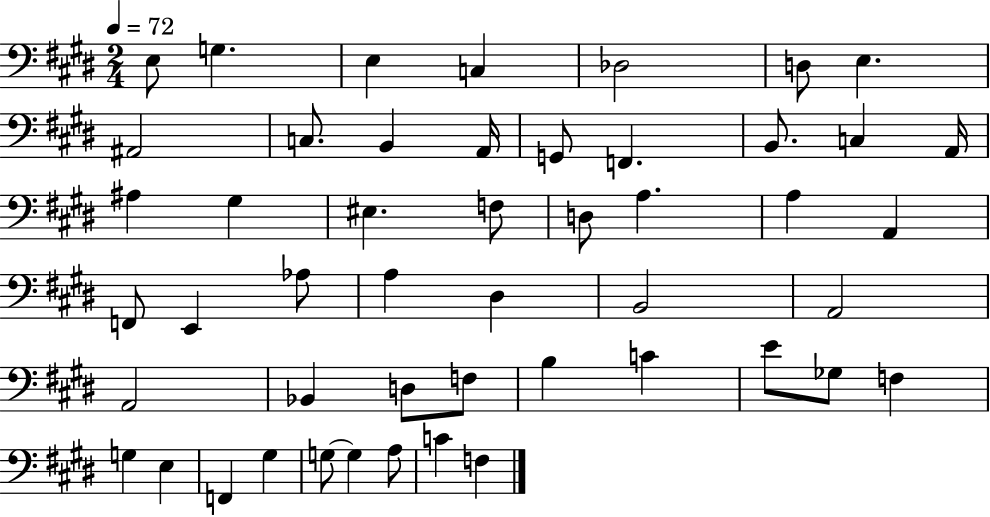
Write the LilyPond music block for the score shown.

{
  \clef bass
  \numericTimeSignature
  \time 2/4
  \key e \major
  \tempo 4 = 72
  e8 g4. | e4 c4 | des2 | d8 e4. | \break ais,2 | c8. b,4 a,16 | g,8 f,4. | b,8. c4 a,16 | \break ais4 gis4 | eis4. f8 | d8 a4. | a4 a,4 | \break f,8 e,4 aes8 | a4 dis4 | b,2 | a,2 | \break a,2 | bes,4 d8 f8 | b4 c'4 | e'8 ges8 f4 | \break g4 e4 | f,4 gis4 | g8~ g4 a8 | c'4 f4 | \break \bar "|."
}